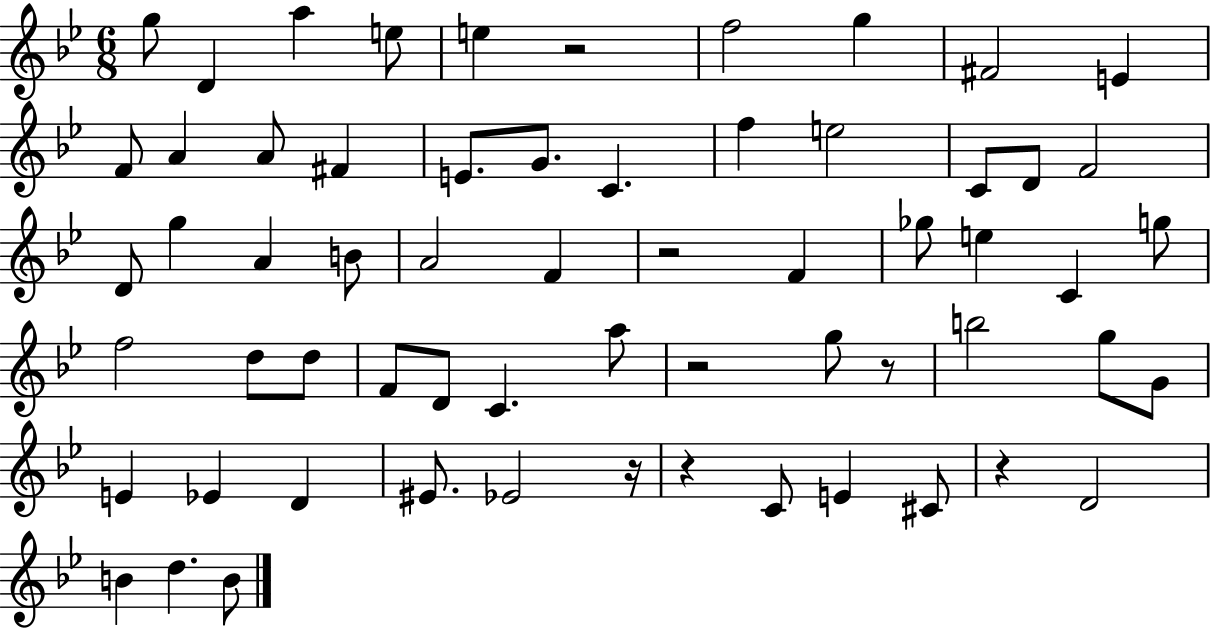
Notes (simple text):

G5/e D4/q A5/q E5/e E5/q R/h F5/h G5/q F#4/h E4/q F4/e A4/q A4/e F#4/q E4/e. G4/e. C4/q. F5/q E5/h C4/e D4/e F4/h D4/e G5/q A4/q B4/e A4/h F4/q R/h F4/q Gb5/e E5/q C4/q G5/e F5/h D5/e D5/e F4/e D4/e C4/q. A5/e R/h G5/e R/e B5/h G5/e G4/e E4/q Eb4/q D4/q E#4/e. Eb4/h R/s R/q C4/e E4/q C#4/e R/q D4/h B4/q D5/q. B4/e